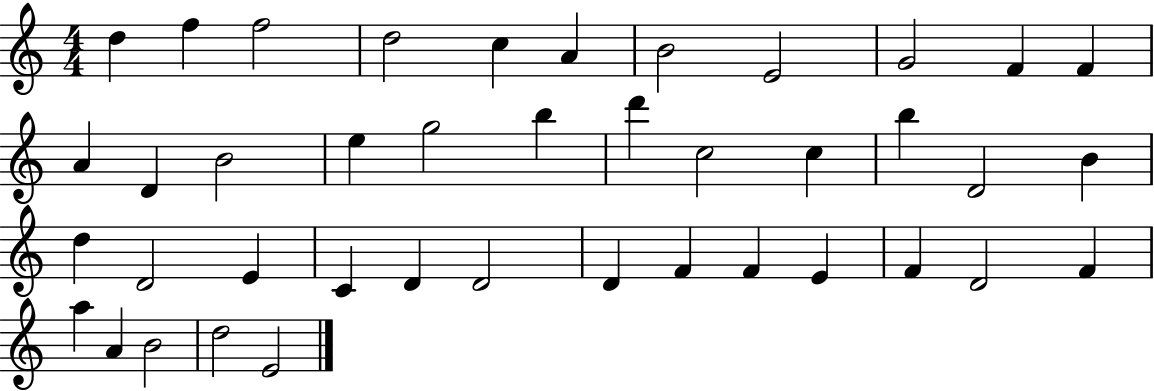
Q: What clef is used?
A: treble